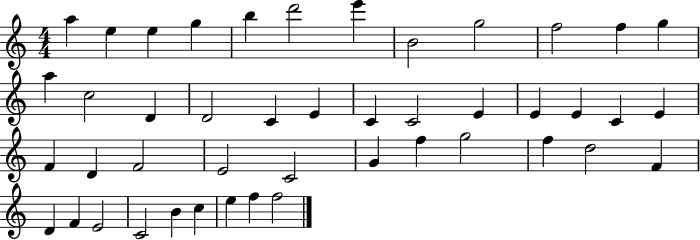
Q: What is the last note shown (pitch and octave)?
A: F5